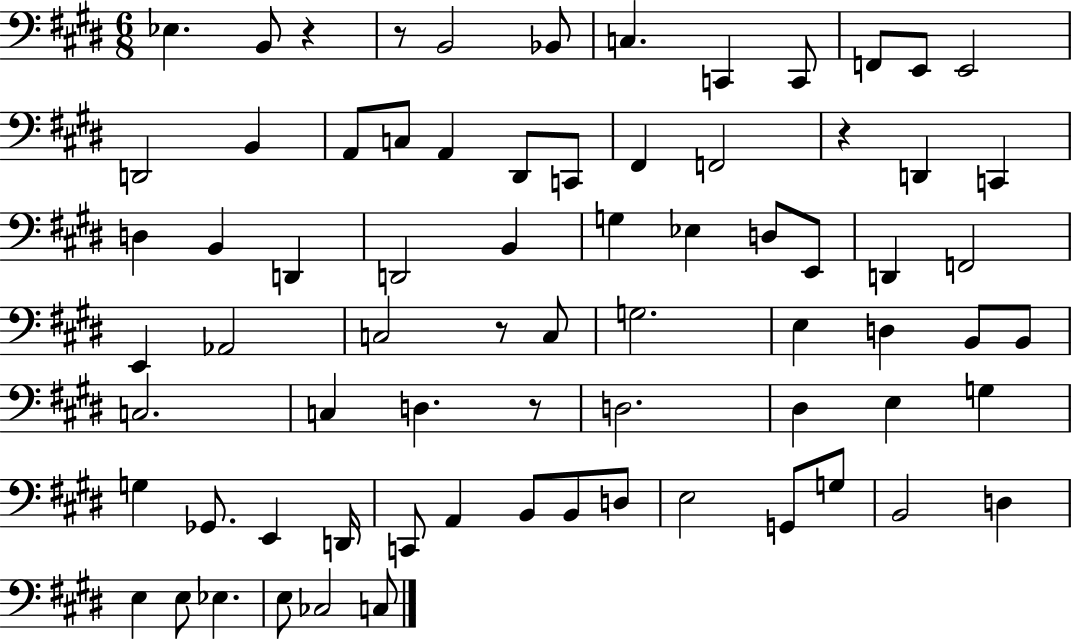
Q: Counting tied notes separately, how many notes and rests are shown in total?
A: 73